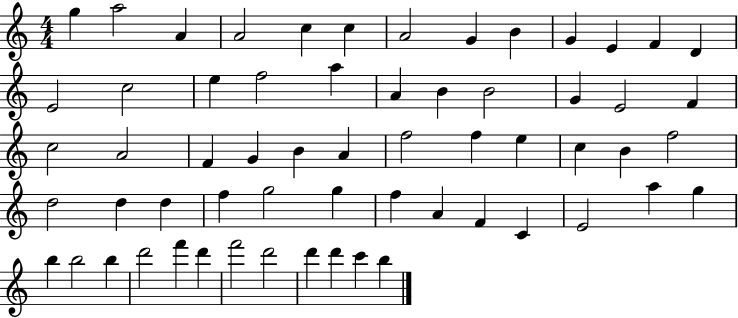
G5/q A5/h A4/q A4/h C5/q C5/q A4/h G4/q B4/q G4/q E4/q F4/q D4/q E4/h C5/h E5/q F5/h A5/q A4/q B4/q B4/h G4/q E4/h F4/q C5/h A4/h F4/q G4/q B4/q A4/q F5/h F5/q E5/q C5/q B4/q F5/h D5/h D5/q D5/q F5/q G5/h G5/q F5/q A4/q F4/q C4/q E4/h A5/q G5/q B5/q B5/h B5/q D6/h F6/q D6/q F6/h D6/h D6/q D6/q C6/q B5/q